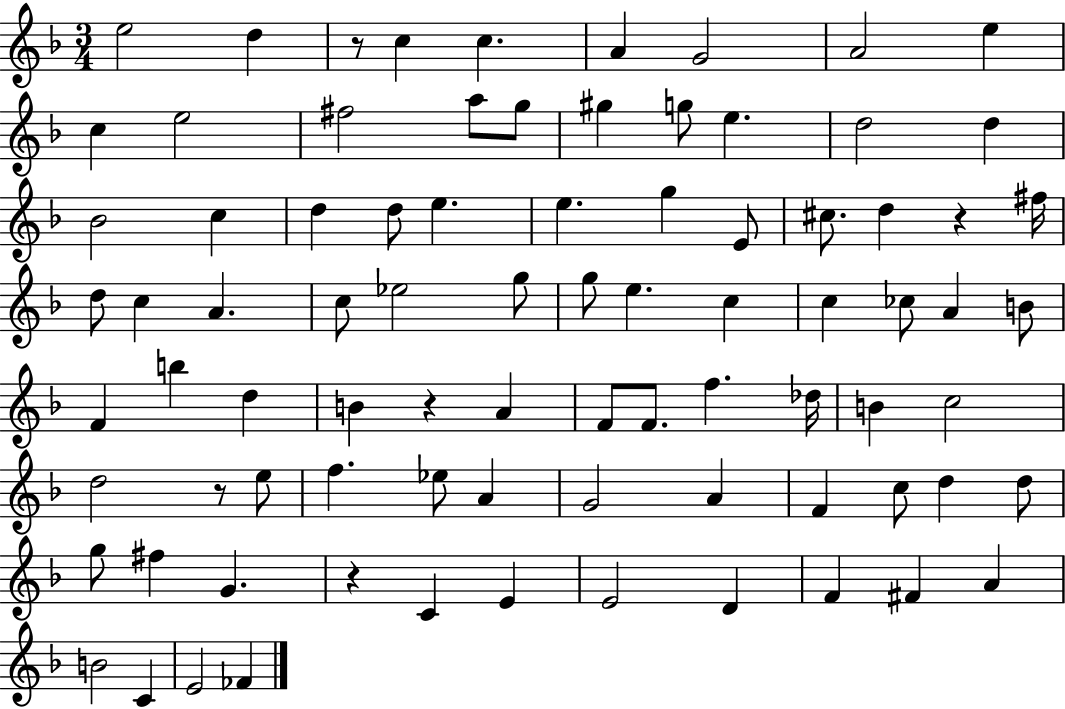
X:1
T:
M:3/4
L:1/8
K:F
e4 d2 | z c2 c3 | A2 G4 | A4 e2 |
c2 e4 | ^f4 a g | ^g2 =g e3 | d4 d2 |
B4 c2 | d2 d e3 | e3 g2 E | ^c3/2 d2 z2 ^f/2 |
d c2 A3 | c _e4 g | g e3 c2 | c2 _c A2 =B |
F2 =b2 d2 | =B2 z2 A2 | F F3/2 f3 _d/2 | =B2 c4 |
d4 z e | f3 _e A2 | G4 A2 | F2 c d2 d |
g ^f2 G3 | z2 C2 E2 | E4 D2 | F2 ^F2 A2 |
=B4 C2 | E4 _F2 |]